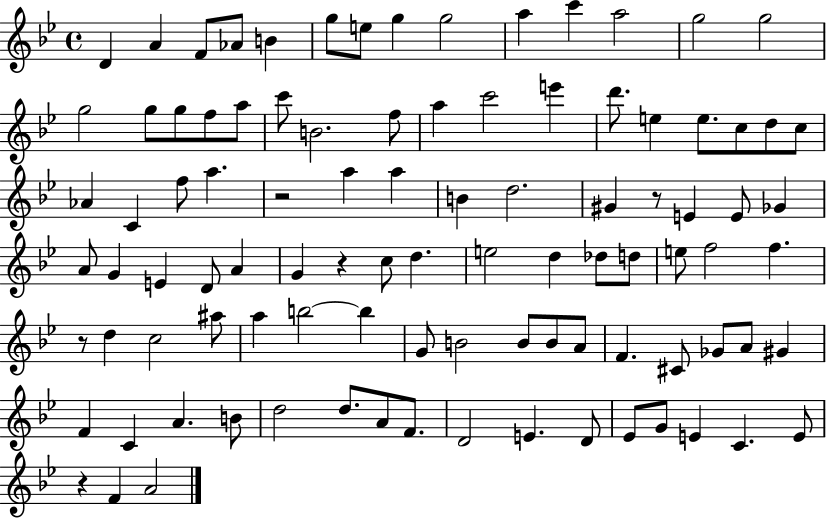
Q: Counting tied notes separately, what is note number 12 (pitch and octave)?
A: A5